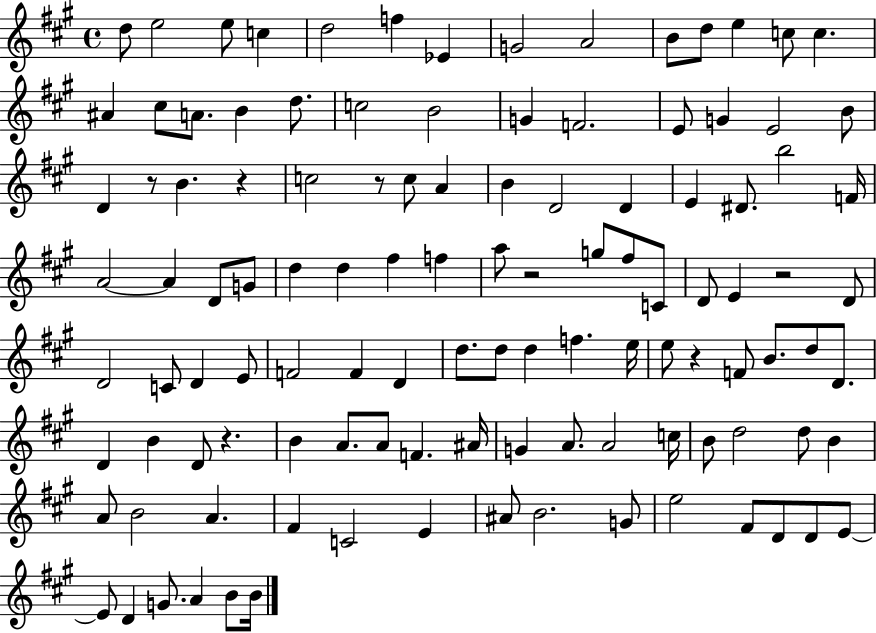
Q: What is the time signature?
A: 4/4